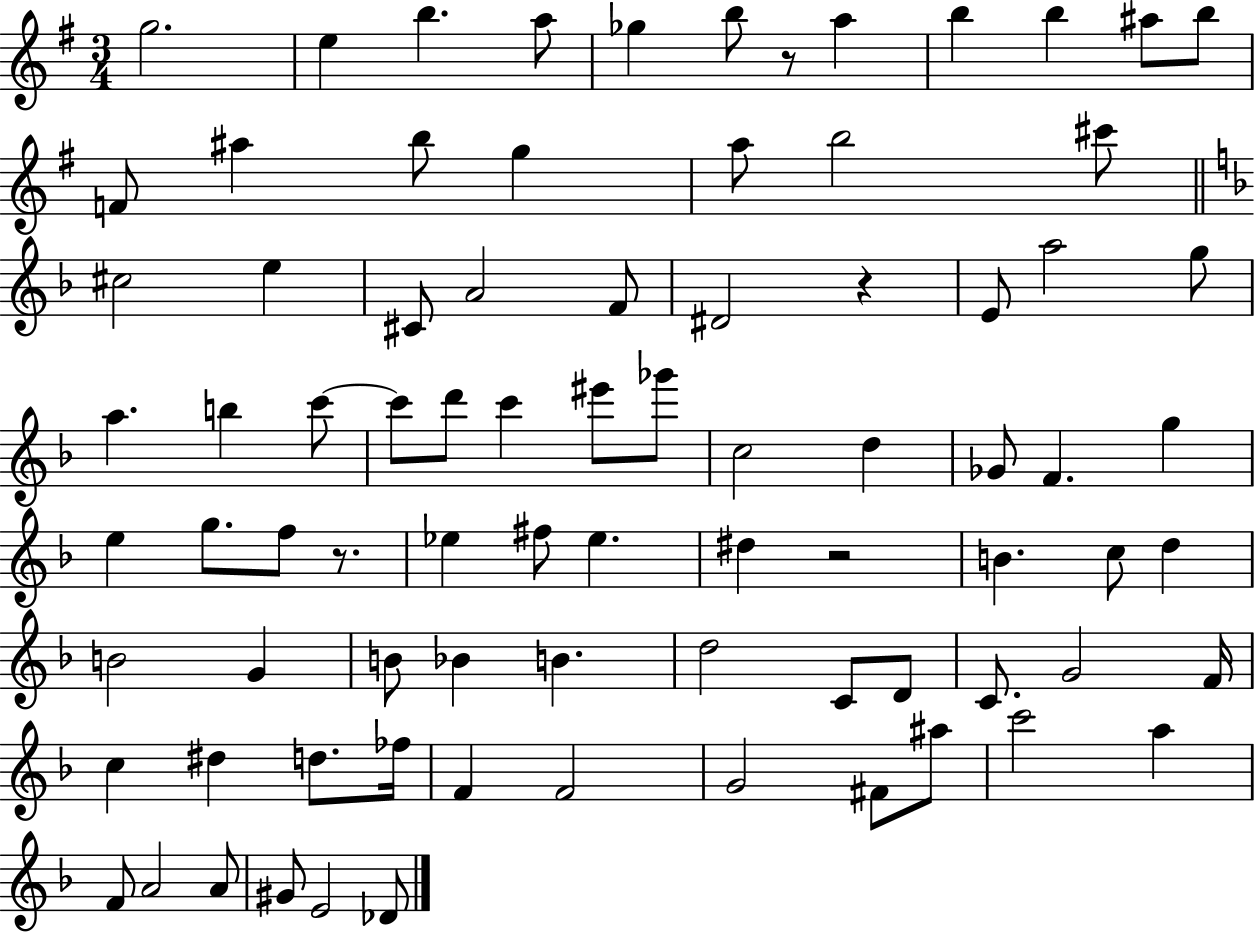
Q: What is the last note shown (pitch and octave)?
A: Db4